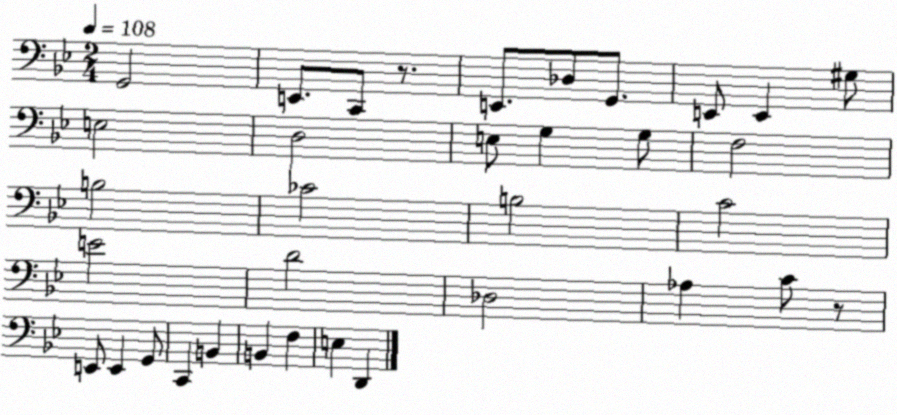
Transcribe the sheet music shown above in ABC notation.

X:1
T:
M:2/4
L:1/8
Q:1/4=108
K:Bb clef=bass
G,,4 | =E,,3/2 C,, z3/2 | =E,,3/2 _D, G,,3/2 | =E,, =E,,2 ^G, |
=E,4 | D,4 | =E, G,2 G, | F,4 |
=B,4 | _C4 | =B,4 | C4 |
=E4 | D4 | _D,4 | _A,2 C z |
=E,, =E,,2 G,, | C,,2 =B,,2 | =B,,2 F,2 | =E,2 D,,2 |]